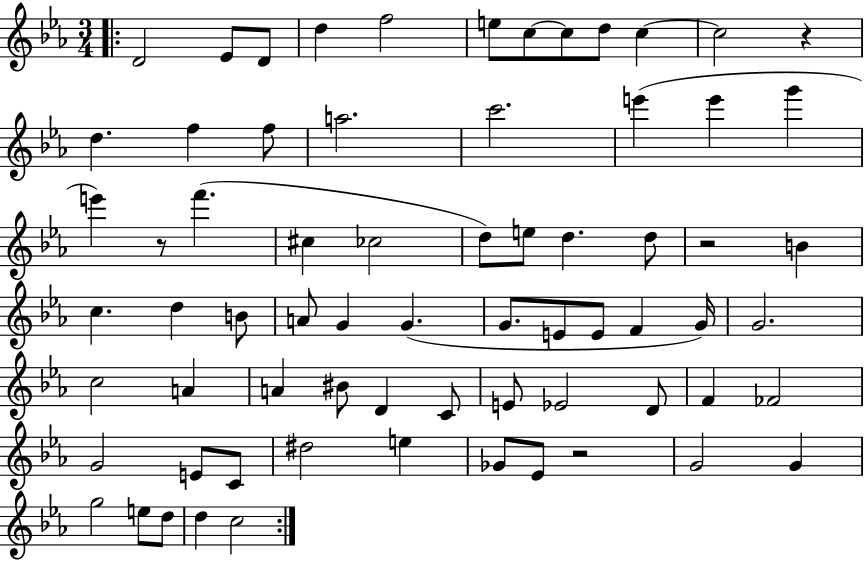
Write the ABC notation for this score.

X:1
T:
M:3/4
L:1/8
K:Eb
|: D4 E D | d2 f4 | =e c- c d c2- | c4 z2 |
d3 f2 f | =a6 | c'6 | (=e'2 =e'2 g'2 |
=e'2) z (f'3 | ^c2 _c4 | d) =e d3 d | z4 =B2 |
c3 d2 =B | =A G2 (G3 | G3/2 =E =E F2 G/2) | G6 |
c4 =A2 | =A2 ^B D2 C | =E _E4 D | F2 _F4 |
G4 =E C | ^d4 =e2 | _G E z4 | G4 G2 |
g4 =e d | d2 c4 :|